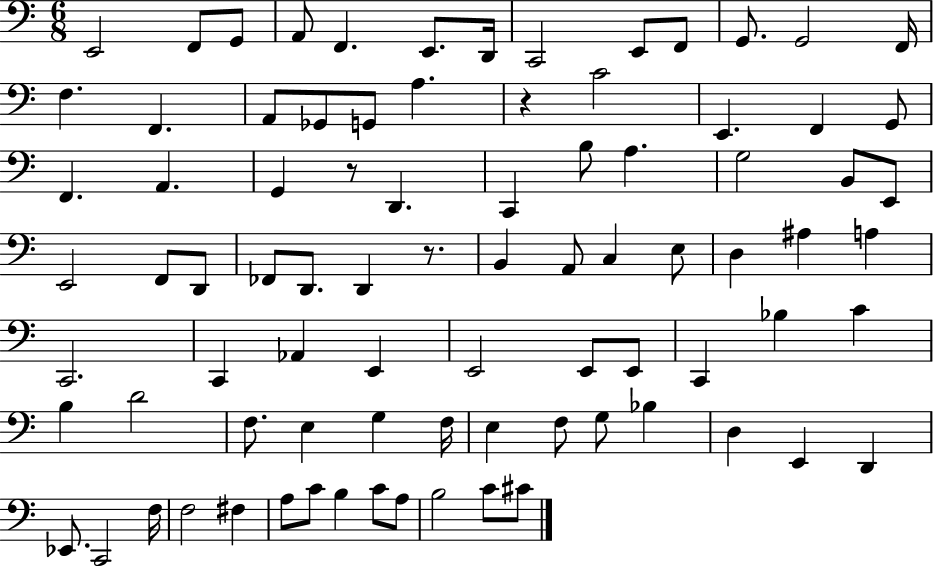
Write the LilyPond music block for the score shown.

{
  \clef bass
  \numericTimeSignature
  \time 6/8
  \key c \major
  e,2 f,8 g,8 | a,8 f,4. e,8. d,16 | c,2 e,8 f,8 | g,8. g,2 f,16 | \break f4. f,4. | a,8 ges,8 g,8 a4. | r4 c'2 | e,4. f,4 g,8 | \break f,4. a,4. | g,4 r8 d,4. | c,4 b8 a4. | g2 b,8 e,8 | \break e,2 f,8 d,8 | fes,8 d,8. d,4 r8. | b,4 a,8 c4 e8 | d4 ais4 a4 | \break c,2. | c,4 aes,4 e,4 | e,2 e,8 e,8 | c,4 bes4 c'4 | \break b4 d'2 | f8. e4 g4 f16 | e4 f8 g8 bes4 | d4 e,4 d,4 | \break ees,8. c,2 f16 | f2 fis4 | a8 c'8 b4 c'8 a8 | b2 c'8 cis'8 | \break \bar "|."
}